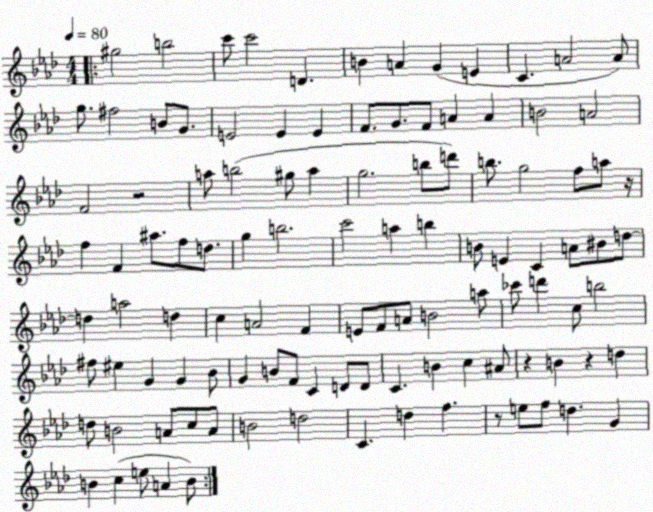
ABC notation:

X:1
T:
M:4/4
L:1/8
Q:1/4=80
K:Ab
|: ^g4 =b4 | c' c'4 =D3 | =B2 =A2 (G2 =E2 | C3 =A4 =A) |
g3/2 ^f4 =B G3/2 | =E4 =E2 =E2 | F3/2 G3/2 F =A2 =A2 | =B4 =A4 |
F4 z4 | =a (=b4 ^g =a2 | g6 =b =d') | =b3/2 g4 f =a z/2 |
f2 F2 ^a3/2 f =d3/2 | g2 =b6 | c'4 =a2 =b2 | =B =E2 C2 =A ^B =d- |
=d2 =a4 =d2 | c2 =A4 F2 | =E F =A =B4 =a | _c' =d'2 =c =b4 |
^f ^e2 G2 G2 B | G2 =B F C2 =D =D | C3 =B2 c2 ^A | z2 =B2 z2 =d2 |
=d =B4 =A c =A | =B4 =d4 | C3 =d2 f3 | z =e f =d3 G2 |
=B2 (c2 =e =A2 =B) :|